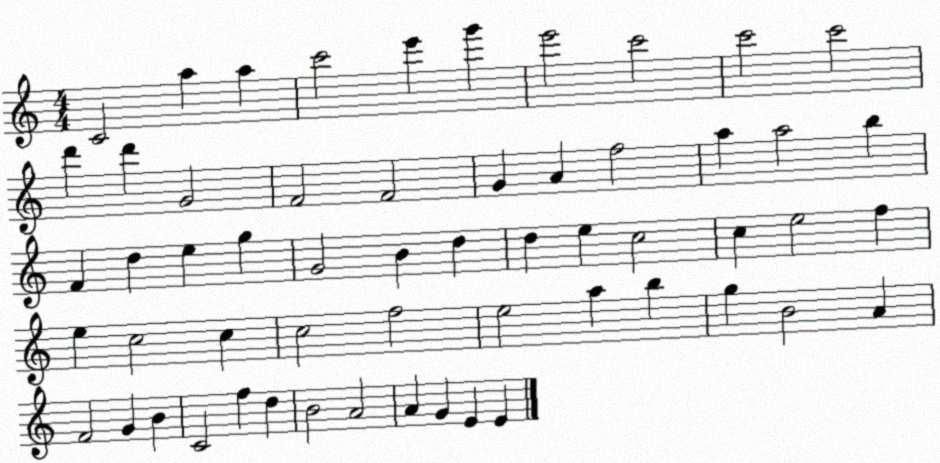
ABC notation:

X:1
T:
M:4/4
L:1/8
K:C
C4 a2 a2 | c'4 e'2 g'2 | e'4 c'4 | c'4 c'4 |
d'2 d'2 G4 | F4 F4 | G2 A2 f4 | a2 a4 b2 |
F2 d2 e2 g2 | G4 B2 d2 | d2 e2 c4 | c2 e4 f2 |
e2 c4 c2 | c4 f4 | e4 a2 b2 | g2 B4 A2 |
F4 G2 B2 | C4 f2 d2 | B4 A4 | A2 G2 E2 E2 |]